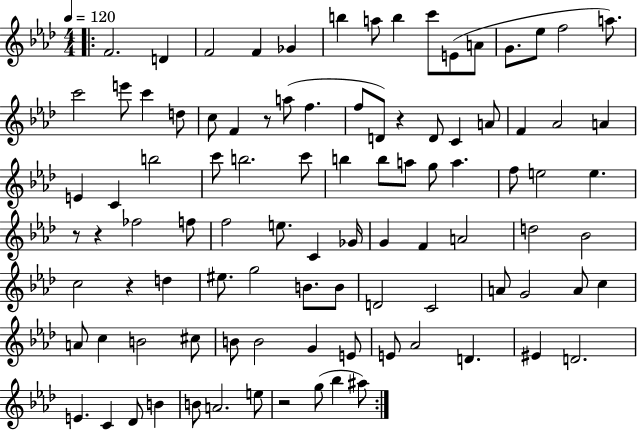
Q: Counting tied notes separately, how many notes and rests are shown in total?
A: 97